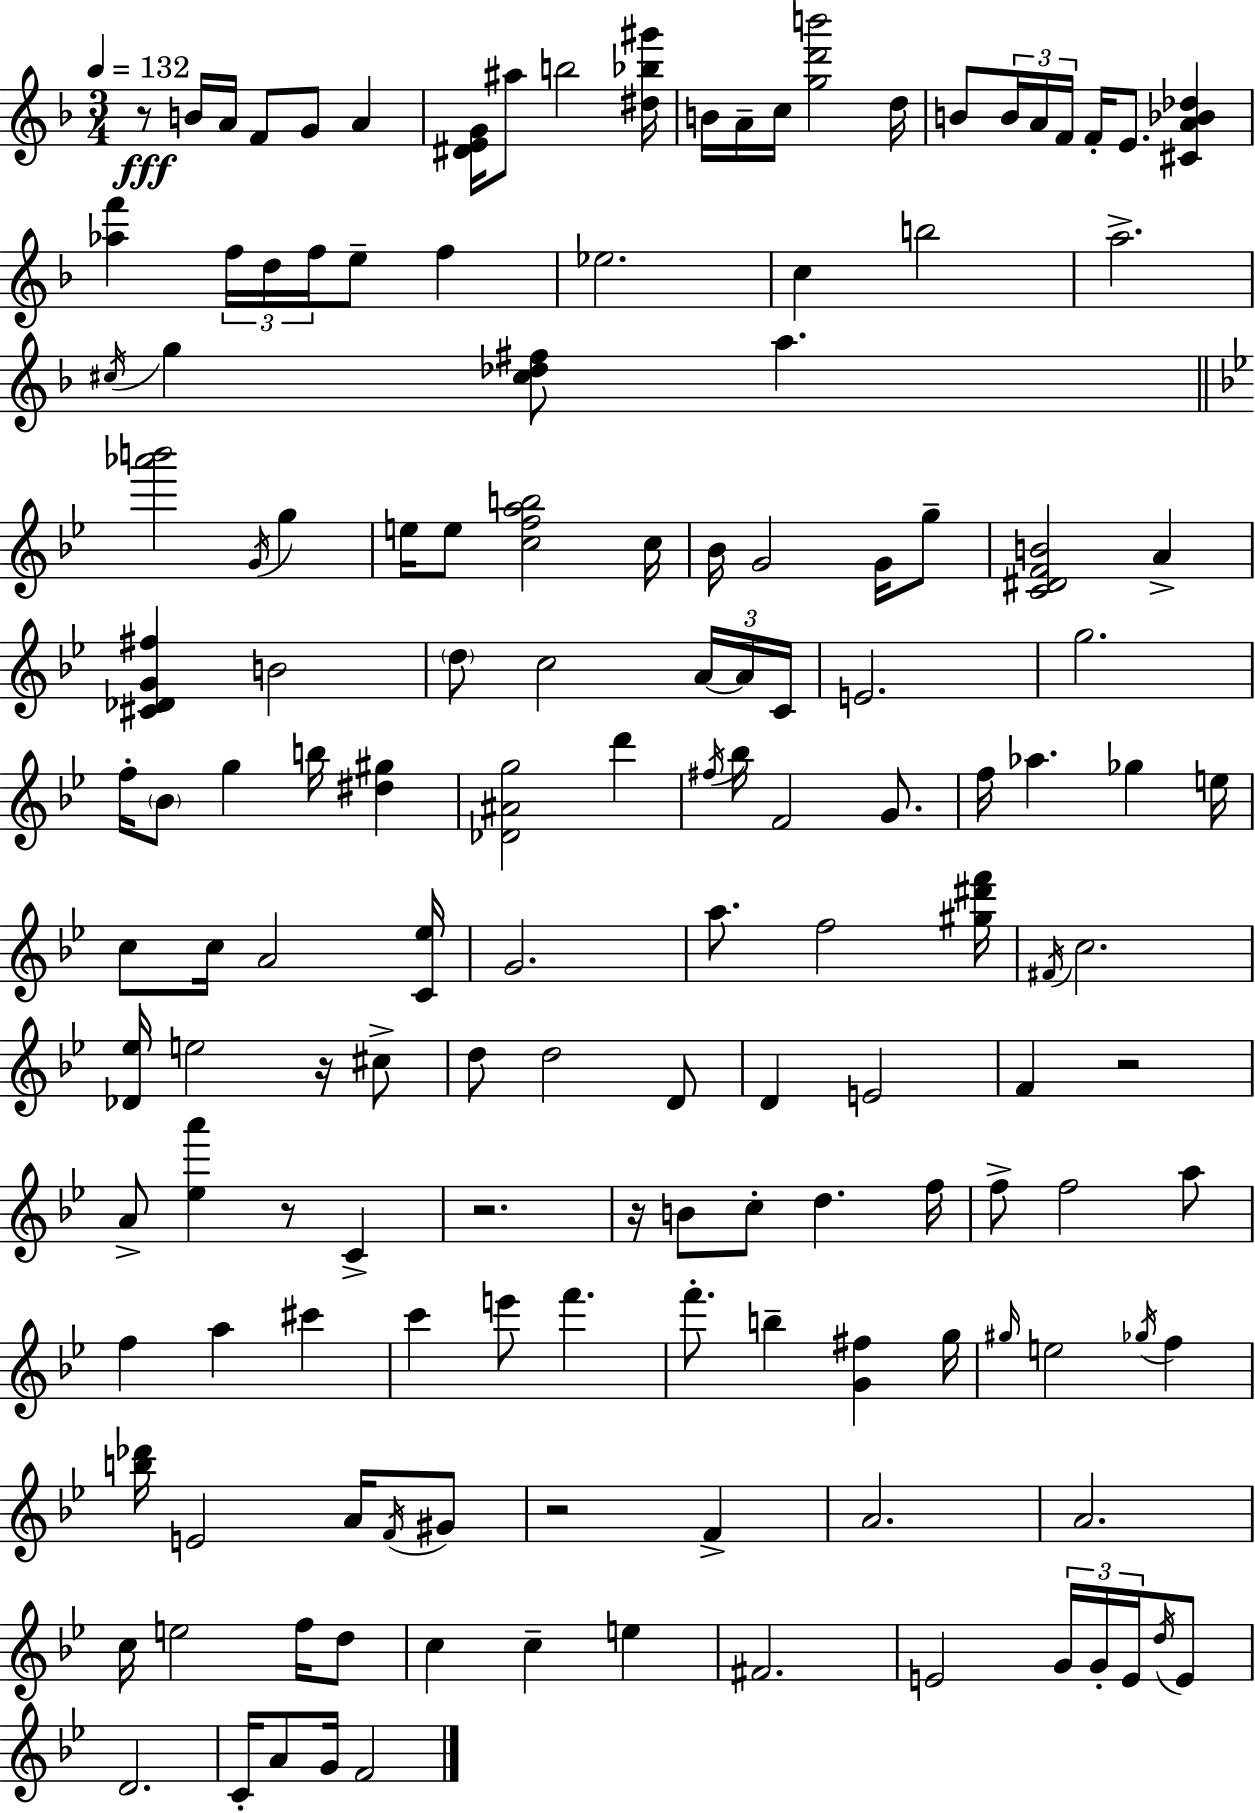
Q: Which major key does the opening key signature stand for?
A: F major